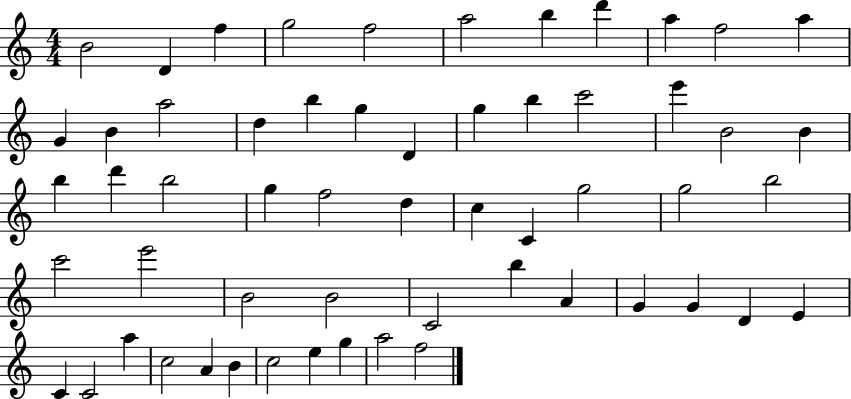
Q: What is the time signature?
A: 4/4